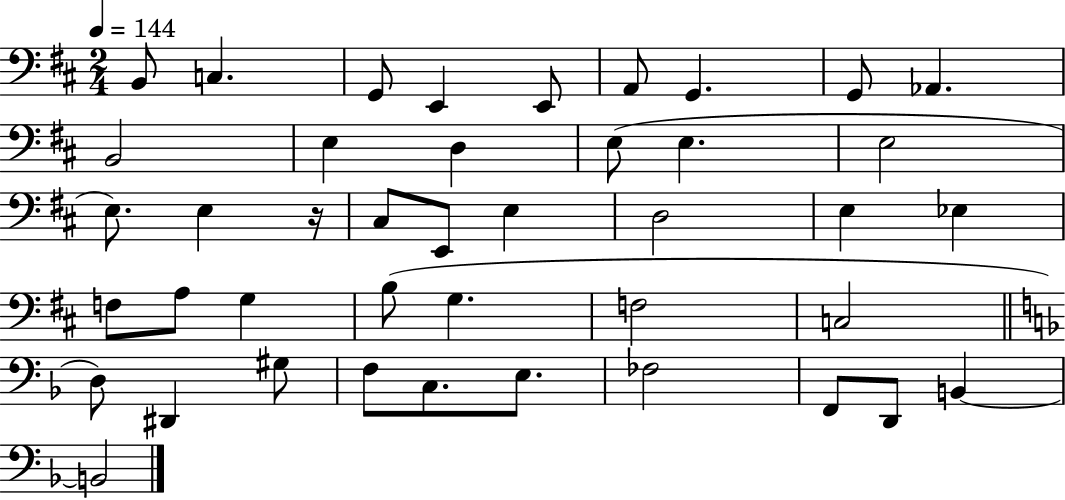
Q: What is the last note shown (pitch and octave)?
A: B2